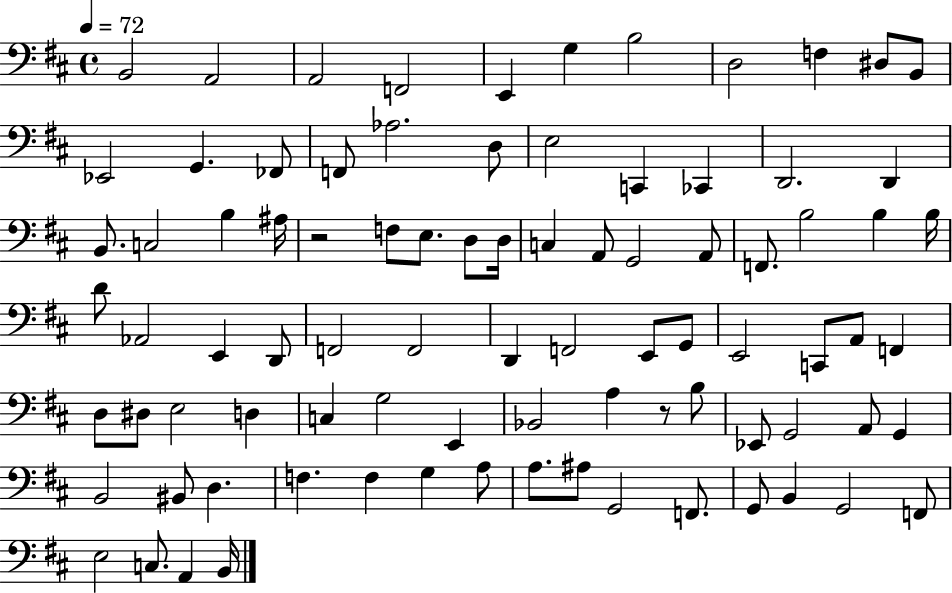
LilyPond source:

{
  \clef bass
  \time 4/4
  \defaultTimeSignature
  \key d \major
  \tempo 4 = 72
  b,2 a,2 | a,2 f,2 | e,4 g4 b2 | d2 f4 dis8 b,8 | \break ees,2 g,4. fes,8 | f,8 aes2. d8 | e2 c,4 ces,4 | d,2. d,4 | \break b,8. c2 b4 ais16 | r2 f8 e8. d8 d16 | c4 a,8 g,2 a,8 | f,8. b2 b4 b16 | \break d'8 aes,2 e,4 d,8 | f,2 f,2 | d,4 f,2 e,8 g,8 | e,2 c,8 a,8 f,4 | \break d8 dis8 e2 d4 | c4 g2 e,4 | bes,2 a4 r8 b8 | ees,8 g,2 a,8 g,4 | \break b,2 bis,8 d4. | f4. f4 g4 a8 | a8. ais8 g,2 f,8. | g,8 b,4 g,2 f,8 | \break e2 c8. a,4 b,16 | \bar "|."
}